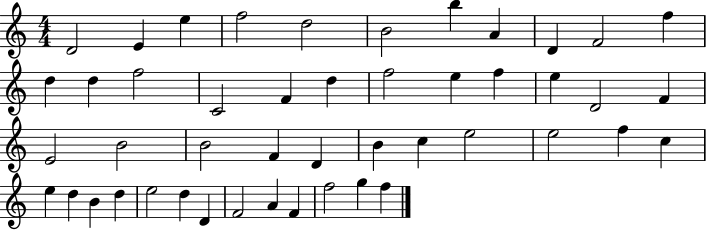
{
  \clef treble
  \numericTimeSignature
  \time 4/4
  \key c \major
  d'2 e'4 e''4 | f''2 d''2 | b'2 b''4 a'4 | d'4 f'2 f''4 | \break d''4 d''4 f''2 | c'2 f'4 d''4 | f''2 e''4 f''4 | e''4 d'2 f'4 | \break e'2 b'2 | b'2 f'4 d'4 | b'4 c''4 e''2 | e''2 f''4 c''4 | \break e''4 d''4 b'4 d''4 | e''2 d''4 d'4 | f'2 a'4 f'4 | f''2 g''4 f''4 | \break \bar "|."
}